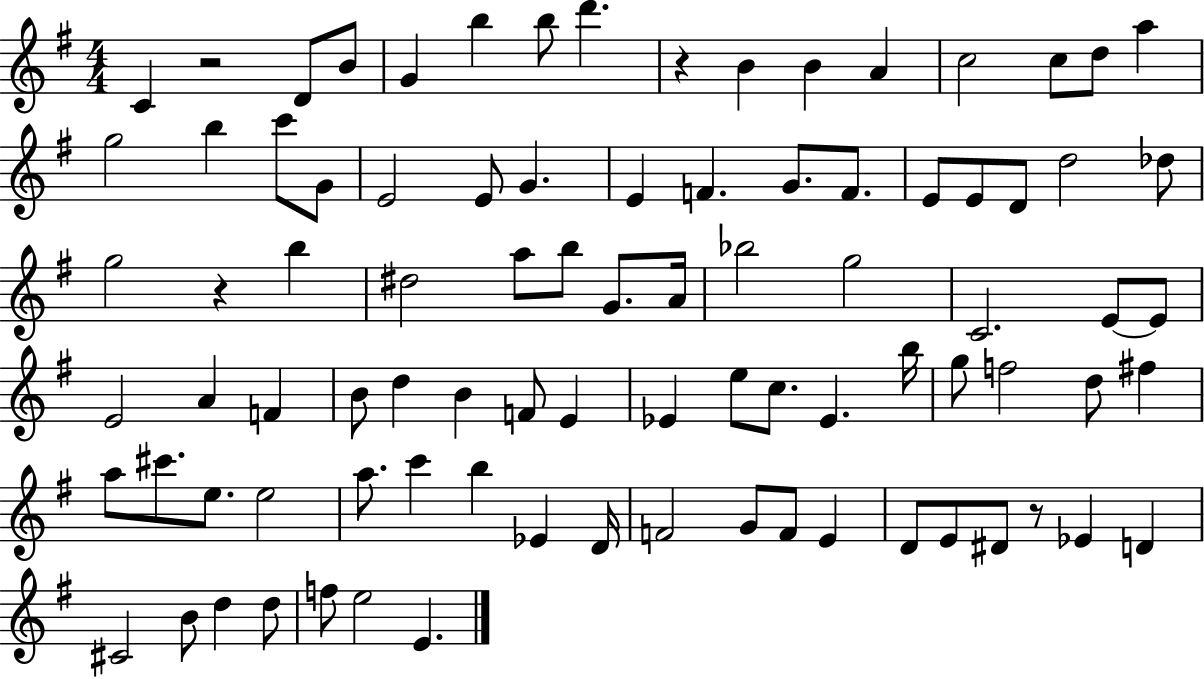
{
  \clef treble
  \numericTimeSignature
  \time 4/4
  \key g \major
  c'4 r2 d'8 b'8 | g'4 b''4 b''8 d'''4. | r4 b'4 b'4 a'4 | c''2 c''8 d''8 a''4 | \break g''2 b''4 c'''8 g'8 | e'2 e'8 g'4. | e'4 f'4. g'8. f'8. | e'8 e'8 d'8 d''2 des''8 | \break g''2 r4 b''4 | dis''2 a''8 b''8 g'8. a'16 | bes''2 g''2 | c'2. e'8~ e'8 | \break e'2 a'4 f'4 | b'8 d''4 b'4 f'8 e'4 | ees'4 e''8 c''8. ees'4. b''16 | g''8 f''2 d''8 fis''4 | \break a''8 cis'''8. e''8. e''2 | a''8. c'''4 b''4 ees'4 d'16 | f'2 g'8 f'8 e'4 | d'8 e'8 dis'8 r8 ees'4 d'4 | \break cis'2 b'8 d''4 d''8 | f''8 e''2 e'4. | \bar "|."
}